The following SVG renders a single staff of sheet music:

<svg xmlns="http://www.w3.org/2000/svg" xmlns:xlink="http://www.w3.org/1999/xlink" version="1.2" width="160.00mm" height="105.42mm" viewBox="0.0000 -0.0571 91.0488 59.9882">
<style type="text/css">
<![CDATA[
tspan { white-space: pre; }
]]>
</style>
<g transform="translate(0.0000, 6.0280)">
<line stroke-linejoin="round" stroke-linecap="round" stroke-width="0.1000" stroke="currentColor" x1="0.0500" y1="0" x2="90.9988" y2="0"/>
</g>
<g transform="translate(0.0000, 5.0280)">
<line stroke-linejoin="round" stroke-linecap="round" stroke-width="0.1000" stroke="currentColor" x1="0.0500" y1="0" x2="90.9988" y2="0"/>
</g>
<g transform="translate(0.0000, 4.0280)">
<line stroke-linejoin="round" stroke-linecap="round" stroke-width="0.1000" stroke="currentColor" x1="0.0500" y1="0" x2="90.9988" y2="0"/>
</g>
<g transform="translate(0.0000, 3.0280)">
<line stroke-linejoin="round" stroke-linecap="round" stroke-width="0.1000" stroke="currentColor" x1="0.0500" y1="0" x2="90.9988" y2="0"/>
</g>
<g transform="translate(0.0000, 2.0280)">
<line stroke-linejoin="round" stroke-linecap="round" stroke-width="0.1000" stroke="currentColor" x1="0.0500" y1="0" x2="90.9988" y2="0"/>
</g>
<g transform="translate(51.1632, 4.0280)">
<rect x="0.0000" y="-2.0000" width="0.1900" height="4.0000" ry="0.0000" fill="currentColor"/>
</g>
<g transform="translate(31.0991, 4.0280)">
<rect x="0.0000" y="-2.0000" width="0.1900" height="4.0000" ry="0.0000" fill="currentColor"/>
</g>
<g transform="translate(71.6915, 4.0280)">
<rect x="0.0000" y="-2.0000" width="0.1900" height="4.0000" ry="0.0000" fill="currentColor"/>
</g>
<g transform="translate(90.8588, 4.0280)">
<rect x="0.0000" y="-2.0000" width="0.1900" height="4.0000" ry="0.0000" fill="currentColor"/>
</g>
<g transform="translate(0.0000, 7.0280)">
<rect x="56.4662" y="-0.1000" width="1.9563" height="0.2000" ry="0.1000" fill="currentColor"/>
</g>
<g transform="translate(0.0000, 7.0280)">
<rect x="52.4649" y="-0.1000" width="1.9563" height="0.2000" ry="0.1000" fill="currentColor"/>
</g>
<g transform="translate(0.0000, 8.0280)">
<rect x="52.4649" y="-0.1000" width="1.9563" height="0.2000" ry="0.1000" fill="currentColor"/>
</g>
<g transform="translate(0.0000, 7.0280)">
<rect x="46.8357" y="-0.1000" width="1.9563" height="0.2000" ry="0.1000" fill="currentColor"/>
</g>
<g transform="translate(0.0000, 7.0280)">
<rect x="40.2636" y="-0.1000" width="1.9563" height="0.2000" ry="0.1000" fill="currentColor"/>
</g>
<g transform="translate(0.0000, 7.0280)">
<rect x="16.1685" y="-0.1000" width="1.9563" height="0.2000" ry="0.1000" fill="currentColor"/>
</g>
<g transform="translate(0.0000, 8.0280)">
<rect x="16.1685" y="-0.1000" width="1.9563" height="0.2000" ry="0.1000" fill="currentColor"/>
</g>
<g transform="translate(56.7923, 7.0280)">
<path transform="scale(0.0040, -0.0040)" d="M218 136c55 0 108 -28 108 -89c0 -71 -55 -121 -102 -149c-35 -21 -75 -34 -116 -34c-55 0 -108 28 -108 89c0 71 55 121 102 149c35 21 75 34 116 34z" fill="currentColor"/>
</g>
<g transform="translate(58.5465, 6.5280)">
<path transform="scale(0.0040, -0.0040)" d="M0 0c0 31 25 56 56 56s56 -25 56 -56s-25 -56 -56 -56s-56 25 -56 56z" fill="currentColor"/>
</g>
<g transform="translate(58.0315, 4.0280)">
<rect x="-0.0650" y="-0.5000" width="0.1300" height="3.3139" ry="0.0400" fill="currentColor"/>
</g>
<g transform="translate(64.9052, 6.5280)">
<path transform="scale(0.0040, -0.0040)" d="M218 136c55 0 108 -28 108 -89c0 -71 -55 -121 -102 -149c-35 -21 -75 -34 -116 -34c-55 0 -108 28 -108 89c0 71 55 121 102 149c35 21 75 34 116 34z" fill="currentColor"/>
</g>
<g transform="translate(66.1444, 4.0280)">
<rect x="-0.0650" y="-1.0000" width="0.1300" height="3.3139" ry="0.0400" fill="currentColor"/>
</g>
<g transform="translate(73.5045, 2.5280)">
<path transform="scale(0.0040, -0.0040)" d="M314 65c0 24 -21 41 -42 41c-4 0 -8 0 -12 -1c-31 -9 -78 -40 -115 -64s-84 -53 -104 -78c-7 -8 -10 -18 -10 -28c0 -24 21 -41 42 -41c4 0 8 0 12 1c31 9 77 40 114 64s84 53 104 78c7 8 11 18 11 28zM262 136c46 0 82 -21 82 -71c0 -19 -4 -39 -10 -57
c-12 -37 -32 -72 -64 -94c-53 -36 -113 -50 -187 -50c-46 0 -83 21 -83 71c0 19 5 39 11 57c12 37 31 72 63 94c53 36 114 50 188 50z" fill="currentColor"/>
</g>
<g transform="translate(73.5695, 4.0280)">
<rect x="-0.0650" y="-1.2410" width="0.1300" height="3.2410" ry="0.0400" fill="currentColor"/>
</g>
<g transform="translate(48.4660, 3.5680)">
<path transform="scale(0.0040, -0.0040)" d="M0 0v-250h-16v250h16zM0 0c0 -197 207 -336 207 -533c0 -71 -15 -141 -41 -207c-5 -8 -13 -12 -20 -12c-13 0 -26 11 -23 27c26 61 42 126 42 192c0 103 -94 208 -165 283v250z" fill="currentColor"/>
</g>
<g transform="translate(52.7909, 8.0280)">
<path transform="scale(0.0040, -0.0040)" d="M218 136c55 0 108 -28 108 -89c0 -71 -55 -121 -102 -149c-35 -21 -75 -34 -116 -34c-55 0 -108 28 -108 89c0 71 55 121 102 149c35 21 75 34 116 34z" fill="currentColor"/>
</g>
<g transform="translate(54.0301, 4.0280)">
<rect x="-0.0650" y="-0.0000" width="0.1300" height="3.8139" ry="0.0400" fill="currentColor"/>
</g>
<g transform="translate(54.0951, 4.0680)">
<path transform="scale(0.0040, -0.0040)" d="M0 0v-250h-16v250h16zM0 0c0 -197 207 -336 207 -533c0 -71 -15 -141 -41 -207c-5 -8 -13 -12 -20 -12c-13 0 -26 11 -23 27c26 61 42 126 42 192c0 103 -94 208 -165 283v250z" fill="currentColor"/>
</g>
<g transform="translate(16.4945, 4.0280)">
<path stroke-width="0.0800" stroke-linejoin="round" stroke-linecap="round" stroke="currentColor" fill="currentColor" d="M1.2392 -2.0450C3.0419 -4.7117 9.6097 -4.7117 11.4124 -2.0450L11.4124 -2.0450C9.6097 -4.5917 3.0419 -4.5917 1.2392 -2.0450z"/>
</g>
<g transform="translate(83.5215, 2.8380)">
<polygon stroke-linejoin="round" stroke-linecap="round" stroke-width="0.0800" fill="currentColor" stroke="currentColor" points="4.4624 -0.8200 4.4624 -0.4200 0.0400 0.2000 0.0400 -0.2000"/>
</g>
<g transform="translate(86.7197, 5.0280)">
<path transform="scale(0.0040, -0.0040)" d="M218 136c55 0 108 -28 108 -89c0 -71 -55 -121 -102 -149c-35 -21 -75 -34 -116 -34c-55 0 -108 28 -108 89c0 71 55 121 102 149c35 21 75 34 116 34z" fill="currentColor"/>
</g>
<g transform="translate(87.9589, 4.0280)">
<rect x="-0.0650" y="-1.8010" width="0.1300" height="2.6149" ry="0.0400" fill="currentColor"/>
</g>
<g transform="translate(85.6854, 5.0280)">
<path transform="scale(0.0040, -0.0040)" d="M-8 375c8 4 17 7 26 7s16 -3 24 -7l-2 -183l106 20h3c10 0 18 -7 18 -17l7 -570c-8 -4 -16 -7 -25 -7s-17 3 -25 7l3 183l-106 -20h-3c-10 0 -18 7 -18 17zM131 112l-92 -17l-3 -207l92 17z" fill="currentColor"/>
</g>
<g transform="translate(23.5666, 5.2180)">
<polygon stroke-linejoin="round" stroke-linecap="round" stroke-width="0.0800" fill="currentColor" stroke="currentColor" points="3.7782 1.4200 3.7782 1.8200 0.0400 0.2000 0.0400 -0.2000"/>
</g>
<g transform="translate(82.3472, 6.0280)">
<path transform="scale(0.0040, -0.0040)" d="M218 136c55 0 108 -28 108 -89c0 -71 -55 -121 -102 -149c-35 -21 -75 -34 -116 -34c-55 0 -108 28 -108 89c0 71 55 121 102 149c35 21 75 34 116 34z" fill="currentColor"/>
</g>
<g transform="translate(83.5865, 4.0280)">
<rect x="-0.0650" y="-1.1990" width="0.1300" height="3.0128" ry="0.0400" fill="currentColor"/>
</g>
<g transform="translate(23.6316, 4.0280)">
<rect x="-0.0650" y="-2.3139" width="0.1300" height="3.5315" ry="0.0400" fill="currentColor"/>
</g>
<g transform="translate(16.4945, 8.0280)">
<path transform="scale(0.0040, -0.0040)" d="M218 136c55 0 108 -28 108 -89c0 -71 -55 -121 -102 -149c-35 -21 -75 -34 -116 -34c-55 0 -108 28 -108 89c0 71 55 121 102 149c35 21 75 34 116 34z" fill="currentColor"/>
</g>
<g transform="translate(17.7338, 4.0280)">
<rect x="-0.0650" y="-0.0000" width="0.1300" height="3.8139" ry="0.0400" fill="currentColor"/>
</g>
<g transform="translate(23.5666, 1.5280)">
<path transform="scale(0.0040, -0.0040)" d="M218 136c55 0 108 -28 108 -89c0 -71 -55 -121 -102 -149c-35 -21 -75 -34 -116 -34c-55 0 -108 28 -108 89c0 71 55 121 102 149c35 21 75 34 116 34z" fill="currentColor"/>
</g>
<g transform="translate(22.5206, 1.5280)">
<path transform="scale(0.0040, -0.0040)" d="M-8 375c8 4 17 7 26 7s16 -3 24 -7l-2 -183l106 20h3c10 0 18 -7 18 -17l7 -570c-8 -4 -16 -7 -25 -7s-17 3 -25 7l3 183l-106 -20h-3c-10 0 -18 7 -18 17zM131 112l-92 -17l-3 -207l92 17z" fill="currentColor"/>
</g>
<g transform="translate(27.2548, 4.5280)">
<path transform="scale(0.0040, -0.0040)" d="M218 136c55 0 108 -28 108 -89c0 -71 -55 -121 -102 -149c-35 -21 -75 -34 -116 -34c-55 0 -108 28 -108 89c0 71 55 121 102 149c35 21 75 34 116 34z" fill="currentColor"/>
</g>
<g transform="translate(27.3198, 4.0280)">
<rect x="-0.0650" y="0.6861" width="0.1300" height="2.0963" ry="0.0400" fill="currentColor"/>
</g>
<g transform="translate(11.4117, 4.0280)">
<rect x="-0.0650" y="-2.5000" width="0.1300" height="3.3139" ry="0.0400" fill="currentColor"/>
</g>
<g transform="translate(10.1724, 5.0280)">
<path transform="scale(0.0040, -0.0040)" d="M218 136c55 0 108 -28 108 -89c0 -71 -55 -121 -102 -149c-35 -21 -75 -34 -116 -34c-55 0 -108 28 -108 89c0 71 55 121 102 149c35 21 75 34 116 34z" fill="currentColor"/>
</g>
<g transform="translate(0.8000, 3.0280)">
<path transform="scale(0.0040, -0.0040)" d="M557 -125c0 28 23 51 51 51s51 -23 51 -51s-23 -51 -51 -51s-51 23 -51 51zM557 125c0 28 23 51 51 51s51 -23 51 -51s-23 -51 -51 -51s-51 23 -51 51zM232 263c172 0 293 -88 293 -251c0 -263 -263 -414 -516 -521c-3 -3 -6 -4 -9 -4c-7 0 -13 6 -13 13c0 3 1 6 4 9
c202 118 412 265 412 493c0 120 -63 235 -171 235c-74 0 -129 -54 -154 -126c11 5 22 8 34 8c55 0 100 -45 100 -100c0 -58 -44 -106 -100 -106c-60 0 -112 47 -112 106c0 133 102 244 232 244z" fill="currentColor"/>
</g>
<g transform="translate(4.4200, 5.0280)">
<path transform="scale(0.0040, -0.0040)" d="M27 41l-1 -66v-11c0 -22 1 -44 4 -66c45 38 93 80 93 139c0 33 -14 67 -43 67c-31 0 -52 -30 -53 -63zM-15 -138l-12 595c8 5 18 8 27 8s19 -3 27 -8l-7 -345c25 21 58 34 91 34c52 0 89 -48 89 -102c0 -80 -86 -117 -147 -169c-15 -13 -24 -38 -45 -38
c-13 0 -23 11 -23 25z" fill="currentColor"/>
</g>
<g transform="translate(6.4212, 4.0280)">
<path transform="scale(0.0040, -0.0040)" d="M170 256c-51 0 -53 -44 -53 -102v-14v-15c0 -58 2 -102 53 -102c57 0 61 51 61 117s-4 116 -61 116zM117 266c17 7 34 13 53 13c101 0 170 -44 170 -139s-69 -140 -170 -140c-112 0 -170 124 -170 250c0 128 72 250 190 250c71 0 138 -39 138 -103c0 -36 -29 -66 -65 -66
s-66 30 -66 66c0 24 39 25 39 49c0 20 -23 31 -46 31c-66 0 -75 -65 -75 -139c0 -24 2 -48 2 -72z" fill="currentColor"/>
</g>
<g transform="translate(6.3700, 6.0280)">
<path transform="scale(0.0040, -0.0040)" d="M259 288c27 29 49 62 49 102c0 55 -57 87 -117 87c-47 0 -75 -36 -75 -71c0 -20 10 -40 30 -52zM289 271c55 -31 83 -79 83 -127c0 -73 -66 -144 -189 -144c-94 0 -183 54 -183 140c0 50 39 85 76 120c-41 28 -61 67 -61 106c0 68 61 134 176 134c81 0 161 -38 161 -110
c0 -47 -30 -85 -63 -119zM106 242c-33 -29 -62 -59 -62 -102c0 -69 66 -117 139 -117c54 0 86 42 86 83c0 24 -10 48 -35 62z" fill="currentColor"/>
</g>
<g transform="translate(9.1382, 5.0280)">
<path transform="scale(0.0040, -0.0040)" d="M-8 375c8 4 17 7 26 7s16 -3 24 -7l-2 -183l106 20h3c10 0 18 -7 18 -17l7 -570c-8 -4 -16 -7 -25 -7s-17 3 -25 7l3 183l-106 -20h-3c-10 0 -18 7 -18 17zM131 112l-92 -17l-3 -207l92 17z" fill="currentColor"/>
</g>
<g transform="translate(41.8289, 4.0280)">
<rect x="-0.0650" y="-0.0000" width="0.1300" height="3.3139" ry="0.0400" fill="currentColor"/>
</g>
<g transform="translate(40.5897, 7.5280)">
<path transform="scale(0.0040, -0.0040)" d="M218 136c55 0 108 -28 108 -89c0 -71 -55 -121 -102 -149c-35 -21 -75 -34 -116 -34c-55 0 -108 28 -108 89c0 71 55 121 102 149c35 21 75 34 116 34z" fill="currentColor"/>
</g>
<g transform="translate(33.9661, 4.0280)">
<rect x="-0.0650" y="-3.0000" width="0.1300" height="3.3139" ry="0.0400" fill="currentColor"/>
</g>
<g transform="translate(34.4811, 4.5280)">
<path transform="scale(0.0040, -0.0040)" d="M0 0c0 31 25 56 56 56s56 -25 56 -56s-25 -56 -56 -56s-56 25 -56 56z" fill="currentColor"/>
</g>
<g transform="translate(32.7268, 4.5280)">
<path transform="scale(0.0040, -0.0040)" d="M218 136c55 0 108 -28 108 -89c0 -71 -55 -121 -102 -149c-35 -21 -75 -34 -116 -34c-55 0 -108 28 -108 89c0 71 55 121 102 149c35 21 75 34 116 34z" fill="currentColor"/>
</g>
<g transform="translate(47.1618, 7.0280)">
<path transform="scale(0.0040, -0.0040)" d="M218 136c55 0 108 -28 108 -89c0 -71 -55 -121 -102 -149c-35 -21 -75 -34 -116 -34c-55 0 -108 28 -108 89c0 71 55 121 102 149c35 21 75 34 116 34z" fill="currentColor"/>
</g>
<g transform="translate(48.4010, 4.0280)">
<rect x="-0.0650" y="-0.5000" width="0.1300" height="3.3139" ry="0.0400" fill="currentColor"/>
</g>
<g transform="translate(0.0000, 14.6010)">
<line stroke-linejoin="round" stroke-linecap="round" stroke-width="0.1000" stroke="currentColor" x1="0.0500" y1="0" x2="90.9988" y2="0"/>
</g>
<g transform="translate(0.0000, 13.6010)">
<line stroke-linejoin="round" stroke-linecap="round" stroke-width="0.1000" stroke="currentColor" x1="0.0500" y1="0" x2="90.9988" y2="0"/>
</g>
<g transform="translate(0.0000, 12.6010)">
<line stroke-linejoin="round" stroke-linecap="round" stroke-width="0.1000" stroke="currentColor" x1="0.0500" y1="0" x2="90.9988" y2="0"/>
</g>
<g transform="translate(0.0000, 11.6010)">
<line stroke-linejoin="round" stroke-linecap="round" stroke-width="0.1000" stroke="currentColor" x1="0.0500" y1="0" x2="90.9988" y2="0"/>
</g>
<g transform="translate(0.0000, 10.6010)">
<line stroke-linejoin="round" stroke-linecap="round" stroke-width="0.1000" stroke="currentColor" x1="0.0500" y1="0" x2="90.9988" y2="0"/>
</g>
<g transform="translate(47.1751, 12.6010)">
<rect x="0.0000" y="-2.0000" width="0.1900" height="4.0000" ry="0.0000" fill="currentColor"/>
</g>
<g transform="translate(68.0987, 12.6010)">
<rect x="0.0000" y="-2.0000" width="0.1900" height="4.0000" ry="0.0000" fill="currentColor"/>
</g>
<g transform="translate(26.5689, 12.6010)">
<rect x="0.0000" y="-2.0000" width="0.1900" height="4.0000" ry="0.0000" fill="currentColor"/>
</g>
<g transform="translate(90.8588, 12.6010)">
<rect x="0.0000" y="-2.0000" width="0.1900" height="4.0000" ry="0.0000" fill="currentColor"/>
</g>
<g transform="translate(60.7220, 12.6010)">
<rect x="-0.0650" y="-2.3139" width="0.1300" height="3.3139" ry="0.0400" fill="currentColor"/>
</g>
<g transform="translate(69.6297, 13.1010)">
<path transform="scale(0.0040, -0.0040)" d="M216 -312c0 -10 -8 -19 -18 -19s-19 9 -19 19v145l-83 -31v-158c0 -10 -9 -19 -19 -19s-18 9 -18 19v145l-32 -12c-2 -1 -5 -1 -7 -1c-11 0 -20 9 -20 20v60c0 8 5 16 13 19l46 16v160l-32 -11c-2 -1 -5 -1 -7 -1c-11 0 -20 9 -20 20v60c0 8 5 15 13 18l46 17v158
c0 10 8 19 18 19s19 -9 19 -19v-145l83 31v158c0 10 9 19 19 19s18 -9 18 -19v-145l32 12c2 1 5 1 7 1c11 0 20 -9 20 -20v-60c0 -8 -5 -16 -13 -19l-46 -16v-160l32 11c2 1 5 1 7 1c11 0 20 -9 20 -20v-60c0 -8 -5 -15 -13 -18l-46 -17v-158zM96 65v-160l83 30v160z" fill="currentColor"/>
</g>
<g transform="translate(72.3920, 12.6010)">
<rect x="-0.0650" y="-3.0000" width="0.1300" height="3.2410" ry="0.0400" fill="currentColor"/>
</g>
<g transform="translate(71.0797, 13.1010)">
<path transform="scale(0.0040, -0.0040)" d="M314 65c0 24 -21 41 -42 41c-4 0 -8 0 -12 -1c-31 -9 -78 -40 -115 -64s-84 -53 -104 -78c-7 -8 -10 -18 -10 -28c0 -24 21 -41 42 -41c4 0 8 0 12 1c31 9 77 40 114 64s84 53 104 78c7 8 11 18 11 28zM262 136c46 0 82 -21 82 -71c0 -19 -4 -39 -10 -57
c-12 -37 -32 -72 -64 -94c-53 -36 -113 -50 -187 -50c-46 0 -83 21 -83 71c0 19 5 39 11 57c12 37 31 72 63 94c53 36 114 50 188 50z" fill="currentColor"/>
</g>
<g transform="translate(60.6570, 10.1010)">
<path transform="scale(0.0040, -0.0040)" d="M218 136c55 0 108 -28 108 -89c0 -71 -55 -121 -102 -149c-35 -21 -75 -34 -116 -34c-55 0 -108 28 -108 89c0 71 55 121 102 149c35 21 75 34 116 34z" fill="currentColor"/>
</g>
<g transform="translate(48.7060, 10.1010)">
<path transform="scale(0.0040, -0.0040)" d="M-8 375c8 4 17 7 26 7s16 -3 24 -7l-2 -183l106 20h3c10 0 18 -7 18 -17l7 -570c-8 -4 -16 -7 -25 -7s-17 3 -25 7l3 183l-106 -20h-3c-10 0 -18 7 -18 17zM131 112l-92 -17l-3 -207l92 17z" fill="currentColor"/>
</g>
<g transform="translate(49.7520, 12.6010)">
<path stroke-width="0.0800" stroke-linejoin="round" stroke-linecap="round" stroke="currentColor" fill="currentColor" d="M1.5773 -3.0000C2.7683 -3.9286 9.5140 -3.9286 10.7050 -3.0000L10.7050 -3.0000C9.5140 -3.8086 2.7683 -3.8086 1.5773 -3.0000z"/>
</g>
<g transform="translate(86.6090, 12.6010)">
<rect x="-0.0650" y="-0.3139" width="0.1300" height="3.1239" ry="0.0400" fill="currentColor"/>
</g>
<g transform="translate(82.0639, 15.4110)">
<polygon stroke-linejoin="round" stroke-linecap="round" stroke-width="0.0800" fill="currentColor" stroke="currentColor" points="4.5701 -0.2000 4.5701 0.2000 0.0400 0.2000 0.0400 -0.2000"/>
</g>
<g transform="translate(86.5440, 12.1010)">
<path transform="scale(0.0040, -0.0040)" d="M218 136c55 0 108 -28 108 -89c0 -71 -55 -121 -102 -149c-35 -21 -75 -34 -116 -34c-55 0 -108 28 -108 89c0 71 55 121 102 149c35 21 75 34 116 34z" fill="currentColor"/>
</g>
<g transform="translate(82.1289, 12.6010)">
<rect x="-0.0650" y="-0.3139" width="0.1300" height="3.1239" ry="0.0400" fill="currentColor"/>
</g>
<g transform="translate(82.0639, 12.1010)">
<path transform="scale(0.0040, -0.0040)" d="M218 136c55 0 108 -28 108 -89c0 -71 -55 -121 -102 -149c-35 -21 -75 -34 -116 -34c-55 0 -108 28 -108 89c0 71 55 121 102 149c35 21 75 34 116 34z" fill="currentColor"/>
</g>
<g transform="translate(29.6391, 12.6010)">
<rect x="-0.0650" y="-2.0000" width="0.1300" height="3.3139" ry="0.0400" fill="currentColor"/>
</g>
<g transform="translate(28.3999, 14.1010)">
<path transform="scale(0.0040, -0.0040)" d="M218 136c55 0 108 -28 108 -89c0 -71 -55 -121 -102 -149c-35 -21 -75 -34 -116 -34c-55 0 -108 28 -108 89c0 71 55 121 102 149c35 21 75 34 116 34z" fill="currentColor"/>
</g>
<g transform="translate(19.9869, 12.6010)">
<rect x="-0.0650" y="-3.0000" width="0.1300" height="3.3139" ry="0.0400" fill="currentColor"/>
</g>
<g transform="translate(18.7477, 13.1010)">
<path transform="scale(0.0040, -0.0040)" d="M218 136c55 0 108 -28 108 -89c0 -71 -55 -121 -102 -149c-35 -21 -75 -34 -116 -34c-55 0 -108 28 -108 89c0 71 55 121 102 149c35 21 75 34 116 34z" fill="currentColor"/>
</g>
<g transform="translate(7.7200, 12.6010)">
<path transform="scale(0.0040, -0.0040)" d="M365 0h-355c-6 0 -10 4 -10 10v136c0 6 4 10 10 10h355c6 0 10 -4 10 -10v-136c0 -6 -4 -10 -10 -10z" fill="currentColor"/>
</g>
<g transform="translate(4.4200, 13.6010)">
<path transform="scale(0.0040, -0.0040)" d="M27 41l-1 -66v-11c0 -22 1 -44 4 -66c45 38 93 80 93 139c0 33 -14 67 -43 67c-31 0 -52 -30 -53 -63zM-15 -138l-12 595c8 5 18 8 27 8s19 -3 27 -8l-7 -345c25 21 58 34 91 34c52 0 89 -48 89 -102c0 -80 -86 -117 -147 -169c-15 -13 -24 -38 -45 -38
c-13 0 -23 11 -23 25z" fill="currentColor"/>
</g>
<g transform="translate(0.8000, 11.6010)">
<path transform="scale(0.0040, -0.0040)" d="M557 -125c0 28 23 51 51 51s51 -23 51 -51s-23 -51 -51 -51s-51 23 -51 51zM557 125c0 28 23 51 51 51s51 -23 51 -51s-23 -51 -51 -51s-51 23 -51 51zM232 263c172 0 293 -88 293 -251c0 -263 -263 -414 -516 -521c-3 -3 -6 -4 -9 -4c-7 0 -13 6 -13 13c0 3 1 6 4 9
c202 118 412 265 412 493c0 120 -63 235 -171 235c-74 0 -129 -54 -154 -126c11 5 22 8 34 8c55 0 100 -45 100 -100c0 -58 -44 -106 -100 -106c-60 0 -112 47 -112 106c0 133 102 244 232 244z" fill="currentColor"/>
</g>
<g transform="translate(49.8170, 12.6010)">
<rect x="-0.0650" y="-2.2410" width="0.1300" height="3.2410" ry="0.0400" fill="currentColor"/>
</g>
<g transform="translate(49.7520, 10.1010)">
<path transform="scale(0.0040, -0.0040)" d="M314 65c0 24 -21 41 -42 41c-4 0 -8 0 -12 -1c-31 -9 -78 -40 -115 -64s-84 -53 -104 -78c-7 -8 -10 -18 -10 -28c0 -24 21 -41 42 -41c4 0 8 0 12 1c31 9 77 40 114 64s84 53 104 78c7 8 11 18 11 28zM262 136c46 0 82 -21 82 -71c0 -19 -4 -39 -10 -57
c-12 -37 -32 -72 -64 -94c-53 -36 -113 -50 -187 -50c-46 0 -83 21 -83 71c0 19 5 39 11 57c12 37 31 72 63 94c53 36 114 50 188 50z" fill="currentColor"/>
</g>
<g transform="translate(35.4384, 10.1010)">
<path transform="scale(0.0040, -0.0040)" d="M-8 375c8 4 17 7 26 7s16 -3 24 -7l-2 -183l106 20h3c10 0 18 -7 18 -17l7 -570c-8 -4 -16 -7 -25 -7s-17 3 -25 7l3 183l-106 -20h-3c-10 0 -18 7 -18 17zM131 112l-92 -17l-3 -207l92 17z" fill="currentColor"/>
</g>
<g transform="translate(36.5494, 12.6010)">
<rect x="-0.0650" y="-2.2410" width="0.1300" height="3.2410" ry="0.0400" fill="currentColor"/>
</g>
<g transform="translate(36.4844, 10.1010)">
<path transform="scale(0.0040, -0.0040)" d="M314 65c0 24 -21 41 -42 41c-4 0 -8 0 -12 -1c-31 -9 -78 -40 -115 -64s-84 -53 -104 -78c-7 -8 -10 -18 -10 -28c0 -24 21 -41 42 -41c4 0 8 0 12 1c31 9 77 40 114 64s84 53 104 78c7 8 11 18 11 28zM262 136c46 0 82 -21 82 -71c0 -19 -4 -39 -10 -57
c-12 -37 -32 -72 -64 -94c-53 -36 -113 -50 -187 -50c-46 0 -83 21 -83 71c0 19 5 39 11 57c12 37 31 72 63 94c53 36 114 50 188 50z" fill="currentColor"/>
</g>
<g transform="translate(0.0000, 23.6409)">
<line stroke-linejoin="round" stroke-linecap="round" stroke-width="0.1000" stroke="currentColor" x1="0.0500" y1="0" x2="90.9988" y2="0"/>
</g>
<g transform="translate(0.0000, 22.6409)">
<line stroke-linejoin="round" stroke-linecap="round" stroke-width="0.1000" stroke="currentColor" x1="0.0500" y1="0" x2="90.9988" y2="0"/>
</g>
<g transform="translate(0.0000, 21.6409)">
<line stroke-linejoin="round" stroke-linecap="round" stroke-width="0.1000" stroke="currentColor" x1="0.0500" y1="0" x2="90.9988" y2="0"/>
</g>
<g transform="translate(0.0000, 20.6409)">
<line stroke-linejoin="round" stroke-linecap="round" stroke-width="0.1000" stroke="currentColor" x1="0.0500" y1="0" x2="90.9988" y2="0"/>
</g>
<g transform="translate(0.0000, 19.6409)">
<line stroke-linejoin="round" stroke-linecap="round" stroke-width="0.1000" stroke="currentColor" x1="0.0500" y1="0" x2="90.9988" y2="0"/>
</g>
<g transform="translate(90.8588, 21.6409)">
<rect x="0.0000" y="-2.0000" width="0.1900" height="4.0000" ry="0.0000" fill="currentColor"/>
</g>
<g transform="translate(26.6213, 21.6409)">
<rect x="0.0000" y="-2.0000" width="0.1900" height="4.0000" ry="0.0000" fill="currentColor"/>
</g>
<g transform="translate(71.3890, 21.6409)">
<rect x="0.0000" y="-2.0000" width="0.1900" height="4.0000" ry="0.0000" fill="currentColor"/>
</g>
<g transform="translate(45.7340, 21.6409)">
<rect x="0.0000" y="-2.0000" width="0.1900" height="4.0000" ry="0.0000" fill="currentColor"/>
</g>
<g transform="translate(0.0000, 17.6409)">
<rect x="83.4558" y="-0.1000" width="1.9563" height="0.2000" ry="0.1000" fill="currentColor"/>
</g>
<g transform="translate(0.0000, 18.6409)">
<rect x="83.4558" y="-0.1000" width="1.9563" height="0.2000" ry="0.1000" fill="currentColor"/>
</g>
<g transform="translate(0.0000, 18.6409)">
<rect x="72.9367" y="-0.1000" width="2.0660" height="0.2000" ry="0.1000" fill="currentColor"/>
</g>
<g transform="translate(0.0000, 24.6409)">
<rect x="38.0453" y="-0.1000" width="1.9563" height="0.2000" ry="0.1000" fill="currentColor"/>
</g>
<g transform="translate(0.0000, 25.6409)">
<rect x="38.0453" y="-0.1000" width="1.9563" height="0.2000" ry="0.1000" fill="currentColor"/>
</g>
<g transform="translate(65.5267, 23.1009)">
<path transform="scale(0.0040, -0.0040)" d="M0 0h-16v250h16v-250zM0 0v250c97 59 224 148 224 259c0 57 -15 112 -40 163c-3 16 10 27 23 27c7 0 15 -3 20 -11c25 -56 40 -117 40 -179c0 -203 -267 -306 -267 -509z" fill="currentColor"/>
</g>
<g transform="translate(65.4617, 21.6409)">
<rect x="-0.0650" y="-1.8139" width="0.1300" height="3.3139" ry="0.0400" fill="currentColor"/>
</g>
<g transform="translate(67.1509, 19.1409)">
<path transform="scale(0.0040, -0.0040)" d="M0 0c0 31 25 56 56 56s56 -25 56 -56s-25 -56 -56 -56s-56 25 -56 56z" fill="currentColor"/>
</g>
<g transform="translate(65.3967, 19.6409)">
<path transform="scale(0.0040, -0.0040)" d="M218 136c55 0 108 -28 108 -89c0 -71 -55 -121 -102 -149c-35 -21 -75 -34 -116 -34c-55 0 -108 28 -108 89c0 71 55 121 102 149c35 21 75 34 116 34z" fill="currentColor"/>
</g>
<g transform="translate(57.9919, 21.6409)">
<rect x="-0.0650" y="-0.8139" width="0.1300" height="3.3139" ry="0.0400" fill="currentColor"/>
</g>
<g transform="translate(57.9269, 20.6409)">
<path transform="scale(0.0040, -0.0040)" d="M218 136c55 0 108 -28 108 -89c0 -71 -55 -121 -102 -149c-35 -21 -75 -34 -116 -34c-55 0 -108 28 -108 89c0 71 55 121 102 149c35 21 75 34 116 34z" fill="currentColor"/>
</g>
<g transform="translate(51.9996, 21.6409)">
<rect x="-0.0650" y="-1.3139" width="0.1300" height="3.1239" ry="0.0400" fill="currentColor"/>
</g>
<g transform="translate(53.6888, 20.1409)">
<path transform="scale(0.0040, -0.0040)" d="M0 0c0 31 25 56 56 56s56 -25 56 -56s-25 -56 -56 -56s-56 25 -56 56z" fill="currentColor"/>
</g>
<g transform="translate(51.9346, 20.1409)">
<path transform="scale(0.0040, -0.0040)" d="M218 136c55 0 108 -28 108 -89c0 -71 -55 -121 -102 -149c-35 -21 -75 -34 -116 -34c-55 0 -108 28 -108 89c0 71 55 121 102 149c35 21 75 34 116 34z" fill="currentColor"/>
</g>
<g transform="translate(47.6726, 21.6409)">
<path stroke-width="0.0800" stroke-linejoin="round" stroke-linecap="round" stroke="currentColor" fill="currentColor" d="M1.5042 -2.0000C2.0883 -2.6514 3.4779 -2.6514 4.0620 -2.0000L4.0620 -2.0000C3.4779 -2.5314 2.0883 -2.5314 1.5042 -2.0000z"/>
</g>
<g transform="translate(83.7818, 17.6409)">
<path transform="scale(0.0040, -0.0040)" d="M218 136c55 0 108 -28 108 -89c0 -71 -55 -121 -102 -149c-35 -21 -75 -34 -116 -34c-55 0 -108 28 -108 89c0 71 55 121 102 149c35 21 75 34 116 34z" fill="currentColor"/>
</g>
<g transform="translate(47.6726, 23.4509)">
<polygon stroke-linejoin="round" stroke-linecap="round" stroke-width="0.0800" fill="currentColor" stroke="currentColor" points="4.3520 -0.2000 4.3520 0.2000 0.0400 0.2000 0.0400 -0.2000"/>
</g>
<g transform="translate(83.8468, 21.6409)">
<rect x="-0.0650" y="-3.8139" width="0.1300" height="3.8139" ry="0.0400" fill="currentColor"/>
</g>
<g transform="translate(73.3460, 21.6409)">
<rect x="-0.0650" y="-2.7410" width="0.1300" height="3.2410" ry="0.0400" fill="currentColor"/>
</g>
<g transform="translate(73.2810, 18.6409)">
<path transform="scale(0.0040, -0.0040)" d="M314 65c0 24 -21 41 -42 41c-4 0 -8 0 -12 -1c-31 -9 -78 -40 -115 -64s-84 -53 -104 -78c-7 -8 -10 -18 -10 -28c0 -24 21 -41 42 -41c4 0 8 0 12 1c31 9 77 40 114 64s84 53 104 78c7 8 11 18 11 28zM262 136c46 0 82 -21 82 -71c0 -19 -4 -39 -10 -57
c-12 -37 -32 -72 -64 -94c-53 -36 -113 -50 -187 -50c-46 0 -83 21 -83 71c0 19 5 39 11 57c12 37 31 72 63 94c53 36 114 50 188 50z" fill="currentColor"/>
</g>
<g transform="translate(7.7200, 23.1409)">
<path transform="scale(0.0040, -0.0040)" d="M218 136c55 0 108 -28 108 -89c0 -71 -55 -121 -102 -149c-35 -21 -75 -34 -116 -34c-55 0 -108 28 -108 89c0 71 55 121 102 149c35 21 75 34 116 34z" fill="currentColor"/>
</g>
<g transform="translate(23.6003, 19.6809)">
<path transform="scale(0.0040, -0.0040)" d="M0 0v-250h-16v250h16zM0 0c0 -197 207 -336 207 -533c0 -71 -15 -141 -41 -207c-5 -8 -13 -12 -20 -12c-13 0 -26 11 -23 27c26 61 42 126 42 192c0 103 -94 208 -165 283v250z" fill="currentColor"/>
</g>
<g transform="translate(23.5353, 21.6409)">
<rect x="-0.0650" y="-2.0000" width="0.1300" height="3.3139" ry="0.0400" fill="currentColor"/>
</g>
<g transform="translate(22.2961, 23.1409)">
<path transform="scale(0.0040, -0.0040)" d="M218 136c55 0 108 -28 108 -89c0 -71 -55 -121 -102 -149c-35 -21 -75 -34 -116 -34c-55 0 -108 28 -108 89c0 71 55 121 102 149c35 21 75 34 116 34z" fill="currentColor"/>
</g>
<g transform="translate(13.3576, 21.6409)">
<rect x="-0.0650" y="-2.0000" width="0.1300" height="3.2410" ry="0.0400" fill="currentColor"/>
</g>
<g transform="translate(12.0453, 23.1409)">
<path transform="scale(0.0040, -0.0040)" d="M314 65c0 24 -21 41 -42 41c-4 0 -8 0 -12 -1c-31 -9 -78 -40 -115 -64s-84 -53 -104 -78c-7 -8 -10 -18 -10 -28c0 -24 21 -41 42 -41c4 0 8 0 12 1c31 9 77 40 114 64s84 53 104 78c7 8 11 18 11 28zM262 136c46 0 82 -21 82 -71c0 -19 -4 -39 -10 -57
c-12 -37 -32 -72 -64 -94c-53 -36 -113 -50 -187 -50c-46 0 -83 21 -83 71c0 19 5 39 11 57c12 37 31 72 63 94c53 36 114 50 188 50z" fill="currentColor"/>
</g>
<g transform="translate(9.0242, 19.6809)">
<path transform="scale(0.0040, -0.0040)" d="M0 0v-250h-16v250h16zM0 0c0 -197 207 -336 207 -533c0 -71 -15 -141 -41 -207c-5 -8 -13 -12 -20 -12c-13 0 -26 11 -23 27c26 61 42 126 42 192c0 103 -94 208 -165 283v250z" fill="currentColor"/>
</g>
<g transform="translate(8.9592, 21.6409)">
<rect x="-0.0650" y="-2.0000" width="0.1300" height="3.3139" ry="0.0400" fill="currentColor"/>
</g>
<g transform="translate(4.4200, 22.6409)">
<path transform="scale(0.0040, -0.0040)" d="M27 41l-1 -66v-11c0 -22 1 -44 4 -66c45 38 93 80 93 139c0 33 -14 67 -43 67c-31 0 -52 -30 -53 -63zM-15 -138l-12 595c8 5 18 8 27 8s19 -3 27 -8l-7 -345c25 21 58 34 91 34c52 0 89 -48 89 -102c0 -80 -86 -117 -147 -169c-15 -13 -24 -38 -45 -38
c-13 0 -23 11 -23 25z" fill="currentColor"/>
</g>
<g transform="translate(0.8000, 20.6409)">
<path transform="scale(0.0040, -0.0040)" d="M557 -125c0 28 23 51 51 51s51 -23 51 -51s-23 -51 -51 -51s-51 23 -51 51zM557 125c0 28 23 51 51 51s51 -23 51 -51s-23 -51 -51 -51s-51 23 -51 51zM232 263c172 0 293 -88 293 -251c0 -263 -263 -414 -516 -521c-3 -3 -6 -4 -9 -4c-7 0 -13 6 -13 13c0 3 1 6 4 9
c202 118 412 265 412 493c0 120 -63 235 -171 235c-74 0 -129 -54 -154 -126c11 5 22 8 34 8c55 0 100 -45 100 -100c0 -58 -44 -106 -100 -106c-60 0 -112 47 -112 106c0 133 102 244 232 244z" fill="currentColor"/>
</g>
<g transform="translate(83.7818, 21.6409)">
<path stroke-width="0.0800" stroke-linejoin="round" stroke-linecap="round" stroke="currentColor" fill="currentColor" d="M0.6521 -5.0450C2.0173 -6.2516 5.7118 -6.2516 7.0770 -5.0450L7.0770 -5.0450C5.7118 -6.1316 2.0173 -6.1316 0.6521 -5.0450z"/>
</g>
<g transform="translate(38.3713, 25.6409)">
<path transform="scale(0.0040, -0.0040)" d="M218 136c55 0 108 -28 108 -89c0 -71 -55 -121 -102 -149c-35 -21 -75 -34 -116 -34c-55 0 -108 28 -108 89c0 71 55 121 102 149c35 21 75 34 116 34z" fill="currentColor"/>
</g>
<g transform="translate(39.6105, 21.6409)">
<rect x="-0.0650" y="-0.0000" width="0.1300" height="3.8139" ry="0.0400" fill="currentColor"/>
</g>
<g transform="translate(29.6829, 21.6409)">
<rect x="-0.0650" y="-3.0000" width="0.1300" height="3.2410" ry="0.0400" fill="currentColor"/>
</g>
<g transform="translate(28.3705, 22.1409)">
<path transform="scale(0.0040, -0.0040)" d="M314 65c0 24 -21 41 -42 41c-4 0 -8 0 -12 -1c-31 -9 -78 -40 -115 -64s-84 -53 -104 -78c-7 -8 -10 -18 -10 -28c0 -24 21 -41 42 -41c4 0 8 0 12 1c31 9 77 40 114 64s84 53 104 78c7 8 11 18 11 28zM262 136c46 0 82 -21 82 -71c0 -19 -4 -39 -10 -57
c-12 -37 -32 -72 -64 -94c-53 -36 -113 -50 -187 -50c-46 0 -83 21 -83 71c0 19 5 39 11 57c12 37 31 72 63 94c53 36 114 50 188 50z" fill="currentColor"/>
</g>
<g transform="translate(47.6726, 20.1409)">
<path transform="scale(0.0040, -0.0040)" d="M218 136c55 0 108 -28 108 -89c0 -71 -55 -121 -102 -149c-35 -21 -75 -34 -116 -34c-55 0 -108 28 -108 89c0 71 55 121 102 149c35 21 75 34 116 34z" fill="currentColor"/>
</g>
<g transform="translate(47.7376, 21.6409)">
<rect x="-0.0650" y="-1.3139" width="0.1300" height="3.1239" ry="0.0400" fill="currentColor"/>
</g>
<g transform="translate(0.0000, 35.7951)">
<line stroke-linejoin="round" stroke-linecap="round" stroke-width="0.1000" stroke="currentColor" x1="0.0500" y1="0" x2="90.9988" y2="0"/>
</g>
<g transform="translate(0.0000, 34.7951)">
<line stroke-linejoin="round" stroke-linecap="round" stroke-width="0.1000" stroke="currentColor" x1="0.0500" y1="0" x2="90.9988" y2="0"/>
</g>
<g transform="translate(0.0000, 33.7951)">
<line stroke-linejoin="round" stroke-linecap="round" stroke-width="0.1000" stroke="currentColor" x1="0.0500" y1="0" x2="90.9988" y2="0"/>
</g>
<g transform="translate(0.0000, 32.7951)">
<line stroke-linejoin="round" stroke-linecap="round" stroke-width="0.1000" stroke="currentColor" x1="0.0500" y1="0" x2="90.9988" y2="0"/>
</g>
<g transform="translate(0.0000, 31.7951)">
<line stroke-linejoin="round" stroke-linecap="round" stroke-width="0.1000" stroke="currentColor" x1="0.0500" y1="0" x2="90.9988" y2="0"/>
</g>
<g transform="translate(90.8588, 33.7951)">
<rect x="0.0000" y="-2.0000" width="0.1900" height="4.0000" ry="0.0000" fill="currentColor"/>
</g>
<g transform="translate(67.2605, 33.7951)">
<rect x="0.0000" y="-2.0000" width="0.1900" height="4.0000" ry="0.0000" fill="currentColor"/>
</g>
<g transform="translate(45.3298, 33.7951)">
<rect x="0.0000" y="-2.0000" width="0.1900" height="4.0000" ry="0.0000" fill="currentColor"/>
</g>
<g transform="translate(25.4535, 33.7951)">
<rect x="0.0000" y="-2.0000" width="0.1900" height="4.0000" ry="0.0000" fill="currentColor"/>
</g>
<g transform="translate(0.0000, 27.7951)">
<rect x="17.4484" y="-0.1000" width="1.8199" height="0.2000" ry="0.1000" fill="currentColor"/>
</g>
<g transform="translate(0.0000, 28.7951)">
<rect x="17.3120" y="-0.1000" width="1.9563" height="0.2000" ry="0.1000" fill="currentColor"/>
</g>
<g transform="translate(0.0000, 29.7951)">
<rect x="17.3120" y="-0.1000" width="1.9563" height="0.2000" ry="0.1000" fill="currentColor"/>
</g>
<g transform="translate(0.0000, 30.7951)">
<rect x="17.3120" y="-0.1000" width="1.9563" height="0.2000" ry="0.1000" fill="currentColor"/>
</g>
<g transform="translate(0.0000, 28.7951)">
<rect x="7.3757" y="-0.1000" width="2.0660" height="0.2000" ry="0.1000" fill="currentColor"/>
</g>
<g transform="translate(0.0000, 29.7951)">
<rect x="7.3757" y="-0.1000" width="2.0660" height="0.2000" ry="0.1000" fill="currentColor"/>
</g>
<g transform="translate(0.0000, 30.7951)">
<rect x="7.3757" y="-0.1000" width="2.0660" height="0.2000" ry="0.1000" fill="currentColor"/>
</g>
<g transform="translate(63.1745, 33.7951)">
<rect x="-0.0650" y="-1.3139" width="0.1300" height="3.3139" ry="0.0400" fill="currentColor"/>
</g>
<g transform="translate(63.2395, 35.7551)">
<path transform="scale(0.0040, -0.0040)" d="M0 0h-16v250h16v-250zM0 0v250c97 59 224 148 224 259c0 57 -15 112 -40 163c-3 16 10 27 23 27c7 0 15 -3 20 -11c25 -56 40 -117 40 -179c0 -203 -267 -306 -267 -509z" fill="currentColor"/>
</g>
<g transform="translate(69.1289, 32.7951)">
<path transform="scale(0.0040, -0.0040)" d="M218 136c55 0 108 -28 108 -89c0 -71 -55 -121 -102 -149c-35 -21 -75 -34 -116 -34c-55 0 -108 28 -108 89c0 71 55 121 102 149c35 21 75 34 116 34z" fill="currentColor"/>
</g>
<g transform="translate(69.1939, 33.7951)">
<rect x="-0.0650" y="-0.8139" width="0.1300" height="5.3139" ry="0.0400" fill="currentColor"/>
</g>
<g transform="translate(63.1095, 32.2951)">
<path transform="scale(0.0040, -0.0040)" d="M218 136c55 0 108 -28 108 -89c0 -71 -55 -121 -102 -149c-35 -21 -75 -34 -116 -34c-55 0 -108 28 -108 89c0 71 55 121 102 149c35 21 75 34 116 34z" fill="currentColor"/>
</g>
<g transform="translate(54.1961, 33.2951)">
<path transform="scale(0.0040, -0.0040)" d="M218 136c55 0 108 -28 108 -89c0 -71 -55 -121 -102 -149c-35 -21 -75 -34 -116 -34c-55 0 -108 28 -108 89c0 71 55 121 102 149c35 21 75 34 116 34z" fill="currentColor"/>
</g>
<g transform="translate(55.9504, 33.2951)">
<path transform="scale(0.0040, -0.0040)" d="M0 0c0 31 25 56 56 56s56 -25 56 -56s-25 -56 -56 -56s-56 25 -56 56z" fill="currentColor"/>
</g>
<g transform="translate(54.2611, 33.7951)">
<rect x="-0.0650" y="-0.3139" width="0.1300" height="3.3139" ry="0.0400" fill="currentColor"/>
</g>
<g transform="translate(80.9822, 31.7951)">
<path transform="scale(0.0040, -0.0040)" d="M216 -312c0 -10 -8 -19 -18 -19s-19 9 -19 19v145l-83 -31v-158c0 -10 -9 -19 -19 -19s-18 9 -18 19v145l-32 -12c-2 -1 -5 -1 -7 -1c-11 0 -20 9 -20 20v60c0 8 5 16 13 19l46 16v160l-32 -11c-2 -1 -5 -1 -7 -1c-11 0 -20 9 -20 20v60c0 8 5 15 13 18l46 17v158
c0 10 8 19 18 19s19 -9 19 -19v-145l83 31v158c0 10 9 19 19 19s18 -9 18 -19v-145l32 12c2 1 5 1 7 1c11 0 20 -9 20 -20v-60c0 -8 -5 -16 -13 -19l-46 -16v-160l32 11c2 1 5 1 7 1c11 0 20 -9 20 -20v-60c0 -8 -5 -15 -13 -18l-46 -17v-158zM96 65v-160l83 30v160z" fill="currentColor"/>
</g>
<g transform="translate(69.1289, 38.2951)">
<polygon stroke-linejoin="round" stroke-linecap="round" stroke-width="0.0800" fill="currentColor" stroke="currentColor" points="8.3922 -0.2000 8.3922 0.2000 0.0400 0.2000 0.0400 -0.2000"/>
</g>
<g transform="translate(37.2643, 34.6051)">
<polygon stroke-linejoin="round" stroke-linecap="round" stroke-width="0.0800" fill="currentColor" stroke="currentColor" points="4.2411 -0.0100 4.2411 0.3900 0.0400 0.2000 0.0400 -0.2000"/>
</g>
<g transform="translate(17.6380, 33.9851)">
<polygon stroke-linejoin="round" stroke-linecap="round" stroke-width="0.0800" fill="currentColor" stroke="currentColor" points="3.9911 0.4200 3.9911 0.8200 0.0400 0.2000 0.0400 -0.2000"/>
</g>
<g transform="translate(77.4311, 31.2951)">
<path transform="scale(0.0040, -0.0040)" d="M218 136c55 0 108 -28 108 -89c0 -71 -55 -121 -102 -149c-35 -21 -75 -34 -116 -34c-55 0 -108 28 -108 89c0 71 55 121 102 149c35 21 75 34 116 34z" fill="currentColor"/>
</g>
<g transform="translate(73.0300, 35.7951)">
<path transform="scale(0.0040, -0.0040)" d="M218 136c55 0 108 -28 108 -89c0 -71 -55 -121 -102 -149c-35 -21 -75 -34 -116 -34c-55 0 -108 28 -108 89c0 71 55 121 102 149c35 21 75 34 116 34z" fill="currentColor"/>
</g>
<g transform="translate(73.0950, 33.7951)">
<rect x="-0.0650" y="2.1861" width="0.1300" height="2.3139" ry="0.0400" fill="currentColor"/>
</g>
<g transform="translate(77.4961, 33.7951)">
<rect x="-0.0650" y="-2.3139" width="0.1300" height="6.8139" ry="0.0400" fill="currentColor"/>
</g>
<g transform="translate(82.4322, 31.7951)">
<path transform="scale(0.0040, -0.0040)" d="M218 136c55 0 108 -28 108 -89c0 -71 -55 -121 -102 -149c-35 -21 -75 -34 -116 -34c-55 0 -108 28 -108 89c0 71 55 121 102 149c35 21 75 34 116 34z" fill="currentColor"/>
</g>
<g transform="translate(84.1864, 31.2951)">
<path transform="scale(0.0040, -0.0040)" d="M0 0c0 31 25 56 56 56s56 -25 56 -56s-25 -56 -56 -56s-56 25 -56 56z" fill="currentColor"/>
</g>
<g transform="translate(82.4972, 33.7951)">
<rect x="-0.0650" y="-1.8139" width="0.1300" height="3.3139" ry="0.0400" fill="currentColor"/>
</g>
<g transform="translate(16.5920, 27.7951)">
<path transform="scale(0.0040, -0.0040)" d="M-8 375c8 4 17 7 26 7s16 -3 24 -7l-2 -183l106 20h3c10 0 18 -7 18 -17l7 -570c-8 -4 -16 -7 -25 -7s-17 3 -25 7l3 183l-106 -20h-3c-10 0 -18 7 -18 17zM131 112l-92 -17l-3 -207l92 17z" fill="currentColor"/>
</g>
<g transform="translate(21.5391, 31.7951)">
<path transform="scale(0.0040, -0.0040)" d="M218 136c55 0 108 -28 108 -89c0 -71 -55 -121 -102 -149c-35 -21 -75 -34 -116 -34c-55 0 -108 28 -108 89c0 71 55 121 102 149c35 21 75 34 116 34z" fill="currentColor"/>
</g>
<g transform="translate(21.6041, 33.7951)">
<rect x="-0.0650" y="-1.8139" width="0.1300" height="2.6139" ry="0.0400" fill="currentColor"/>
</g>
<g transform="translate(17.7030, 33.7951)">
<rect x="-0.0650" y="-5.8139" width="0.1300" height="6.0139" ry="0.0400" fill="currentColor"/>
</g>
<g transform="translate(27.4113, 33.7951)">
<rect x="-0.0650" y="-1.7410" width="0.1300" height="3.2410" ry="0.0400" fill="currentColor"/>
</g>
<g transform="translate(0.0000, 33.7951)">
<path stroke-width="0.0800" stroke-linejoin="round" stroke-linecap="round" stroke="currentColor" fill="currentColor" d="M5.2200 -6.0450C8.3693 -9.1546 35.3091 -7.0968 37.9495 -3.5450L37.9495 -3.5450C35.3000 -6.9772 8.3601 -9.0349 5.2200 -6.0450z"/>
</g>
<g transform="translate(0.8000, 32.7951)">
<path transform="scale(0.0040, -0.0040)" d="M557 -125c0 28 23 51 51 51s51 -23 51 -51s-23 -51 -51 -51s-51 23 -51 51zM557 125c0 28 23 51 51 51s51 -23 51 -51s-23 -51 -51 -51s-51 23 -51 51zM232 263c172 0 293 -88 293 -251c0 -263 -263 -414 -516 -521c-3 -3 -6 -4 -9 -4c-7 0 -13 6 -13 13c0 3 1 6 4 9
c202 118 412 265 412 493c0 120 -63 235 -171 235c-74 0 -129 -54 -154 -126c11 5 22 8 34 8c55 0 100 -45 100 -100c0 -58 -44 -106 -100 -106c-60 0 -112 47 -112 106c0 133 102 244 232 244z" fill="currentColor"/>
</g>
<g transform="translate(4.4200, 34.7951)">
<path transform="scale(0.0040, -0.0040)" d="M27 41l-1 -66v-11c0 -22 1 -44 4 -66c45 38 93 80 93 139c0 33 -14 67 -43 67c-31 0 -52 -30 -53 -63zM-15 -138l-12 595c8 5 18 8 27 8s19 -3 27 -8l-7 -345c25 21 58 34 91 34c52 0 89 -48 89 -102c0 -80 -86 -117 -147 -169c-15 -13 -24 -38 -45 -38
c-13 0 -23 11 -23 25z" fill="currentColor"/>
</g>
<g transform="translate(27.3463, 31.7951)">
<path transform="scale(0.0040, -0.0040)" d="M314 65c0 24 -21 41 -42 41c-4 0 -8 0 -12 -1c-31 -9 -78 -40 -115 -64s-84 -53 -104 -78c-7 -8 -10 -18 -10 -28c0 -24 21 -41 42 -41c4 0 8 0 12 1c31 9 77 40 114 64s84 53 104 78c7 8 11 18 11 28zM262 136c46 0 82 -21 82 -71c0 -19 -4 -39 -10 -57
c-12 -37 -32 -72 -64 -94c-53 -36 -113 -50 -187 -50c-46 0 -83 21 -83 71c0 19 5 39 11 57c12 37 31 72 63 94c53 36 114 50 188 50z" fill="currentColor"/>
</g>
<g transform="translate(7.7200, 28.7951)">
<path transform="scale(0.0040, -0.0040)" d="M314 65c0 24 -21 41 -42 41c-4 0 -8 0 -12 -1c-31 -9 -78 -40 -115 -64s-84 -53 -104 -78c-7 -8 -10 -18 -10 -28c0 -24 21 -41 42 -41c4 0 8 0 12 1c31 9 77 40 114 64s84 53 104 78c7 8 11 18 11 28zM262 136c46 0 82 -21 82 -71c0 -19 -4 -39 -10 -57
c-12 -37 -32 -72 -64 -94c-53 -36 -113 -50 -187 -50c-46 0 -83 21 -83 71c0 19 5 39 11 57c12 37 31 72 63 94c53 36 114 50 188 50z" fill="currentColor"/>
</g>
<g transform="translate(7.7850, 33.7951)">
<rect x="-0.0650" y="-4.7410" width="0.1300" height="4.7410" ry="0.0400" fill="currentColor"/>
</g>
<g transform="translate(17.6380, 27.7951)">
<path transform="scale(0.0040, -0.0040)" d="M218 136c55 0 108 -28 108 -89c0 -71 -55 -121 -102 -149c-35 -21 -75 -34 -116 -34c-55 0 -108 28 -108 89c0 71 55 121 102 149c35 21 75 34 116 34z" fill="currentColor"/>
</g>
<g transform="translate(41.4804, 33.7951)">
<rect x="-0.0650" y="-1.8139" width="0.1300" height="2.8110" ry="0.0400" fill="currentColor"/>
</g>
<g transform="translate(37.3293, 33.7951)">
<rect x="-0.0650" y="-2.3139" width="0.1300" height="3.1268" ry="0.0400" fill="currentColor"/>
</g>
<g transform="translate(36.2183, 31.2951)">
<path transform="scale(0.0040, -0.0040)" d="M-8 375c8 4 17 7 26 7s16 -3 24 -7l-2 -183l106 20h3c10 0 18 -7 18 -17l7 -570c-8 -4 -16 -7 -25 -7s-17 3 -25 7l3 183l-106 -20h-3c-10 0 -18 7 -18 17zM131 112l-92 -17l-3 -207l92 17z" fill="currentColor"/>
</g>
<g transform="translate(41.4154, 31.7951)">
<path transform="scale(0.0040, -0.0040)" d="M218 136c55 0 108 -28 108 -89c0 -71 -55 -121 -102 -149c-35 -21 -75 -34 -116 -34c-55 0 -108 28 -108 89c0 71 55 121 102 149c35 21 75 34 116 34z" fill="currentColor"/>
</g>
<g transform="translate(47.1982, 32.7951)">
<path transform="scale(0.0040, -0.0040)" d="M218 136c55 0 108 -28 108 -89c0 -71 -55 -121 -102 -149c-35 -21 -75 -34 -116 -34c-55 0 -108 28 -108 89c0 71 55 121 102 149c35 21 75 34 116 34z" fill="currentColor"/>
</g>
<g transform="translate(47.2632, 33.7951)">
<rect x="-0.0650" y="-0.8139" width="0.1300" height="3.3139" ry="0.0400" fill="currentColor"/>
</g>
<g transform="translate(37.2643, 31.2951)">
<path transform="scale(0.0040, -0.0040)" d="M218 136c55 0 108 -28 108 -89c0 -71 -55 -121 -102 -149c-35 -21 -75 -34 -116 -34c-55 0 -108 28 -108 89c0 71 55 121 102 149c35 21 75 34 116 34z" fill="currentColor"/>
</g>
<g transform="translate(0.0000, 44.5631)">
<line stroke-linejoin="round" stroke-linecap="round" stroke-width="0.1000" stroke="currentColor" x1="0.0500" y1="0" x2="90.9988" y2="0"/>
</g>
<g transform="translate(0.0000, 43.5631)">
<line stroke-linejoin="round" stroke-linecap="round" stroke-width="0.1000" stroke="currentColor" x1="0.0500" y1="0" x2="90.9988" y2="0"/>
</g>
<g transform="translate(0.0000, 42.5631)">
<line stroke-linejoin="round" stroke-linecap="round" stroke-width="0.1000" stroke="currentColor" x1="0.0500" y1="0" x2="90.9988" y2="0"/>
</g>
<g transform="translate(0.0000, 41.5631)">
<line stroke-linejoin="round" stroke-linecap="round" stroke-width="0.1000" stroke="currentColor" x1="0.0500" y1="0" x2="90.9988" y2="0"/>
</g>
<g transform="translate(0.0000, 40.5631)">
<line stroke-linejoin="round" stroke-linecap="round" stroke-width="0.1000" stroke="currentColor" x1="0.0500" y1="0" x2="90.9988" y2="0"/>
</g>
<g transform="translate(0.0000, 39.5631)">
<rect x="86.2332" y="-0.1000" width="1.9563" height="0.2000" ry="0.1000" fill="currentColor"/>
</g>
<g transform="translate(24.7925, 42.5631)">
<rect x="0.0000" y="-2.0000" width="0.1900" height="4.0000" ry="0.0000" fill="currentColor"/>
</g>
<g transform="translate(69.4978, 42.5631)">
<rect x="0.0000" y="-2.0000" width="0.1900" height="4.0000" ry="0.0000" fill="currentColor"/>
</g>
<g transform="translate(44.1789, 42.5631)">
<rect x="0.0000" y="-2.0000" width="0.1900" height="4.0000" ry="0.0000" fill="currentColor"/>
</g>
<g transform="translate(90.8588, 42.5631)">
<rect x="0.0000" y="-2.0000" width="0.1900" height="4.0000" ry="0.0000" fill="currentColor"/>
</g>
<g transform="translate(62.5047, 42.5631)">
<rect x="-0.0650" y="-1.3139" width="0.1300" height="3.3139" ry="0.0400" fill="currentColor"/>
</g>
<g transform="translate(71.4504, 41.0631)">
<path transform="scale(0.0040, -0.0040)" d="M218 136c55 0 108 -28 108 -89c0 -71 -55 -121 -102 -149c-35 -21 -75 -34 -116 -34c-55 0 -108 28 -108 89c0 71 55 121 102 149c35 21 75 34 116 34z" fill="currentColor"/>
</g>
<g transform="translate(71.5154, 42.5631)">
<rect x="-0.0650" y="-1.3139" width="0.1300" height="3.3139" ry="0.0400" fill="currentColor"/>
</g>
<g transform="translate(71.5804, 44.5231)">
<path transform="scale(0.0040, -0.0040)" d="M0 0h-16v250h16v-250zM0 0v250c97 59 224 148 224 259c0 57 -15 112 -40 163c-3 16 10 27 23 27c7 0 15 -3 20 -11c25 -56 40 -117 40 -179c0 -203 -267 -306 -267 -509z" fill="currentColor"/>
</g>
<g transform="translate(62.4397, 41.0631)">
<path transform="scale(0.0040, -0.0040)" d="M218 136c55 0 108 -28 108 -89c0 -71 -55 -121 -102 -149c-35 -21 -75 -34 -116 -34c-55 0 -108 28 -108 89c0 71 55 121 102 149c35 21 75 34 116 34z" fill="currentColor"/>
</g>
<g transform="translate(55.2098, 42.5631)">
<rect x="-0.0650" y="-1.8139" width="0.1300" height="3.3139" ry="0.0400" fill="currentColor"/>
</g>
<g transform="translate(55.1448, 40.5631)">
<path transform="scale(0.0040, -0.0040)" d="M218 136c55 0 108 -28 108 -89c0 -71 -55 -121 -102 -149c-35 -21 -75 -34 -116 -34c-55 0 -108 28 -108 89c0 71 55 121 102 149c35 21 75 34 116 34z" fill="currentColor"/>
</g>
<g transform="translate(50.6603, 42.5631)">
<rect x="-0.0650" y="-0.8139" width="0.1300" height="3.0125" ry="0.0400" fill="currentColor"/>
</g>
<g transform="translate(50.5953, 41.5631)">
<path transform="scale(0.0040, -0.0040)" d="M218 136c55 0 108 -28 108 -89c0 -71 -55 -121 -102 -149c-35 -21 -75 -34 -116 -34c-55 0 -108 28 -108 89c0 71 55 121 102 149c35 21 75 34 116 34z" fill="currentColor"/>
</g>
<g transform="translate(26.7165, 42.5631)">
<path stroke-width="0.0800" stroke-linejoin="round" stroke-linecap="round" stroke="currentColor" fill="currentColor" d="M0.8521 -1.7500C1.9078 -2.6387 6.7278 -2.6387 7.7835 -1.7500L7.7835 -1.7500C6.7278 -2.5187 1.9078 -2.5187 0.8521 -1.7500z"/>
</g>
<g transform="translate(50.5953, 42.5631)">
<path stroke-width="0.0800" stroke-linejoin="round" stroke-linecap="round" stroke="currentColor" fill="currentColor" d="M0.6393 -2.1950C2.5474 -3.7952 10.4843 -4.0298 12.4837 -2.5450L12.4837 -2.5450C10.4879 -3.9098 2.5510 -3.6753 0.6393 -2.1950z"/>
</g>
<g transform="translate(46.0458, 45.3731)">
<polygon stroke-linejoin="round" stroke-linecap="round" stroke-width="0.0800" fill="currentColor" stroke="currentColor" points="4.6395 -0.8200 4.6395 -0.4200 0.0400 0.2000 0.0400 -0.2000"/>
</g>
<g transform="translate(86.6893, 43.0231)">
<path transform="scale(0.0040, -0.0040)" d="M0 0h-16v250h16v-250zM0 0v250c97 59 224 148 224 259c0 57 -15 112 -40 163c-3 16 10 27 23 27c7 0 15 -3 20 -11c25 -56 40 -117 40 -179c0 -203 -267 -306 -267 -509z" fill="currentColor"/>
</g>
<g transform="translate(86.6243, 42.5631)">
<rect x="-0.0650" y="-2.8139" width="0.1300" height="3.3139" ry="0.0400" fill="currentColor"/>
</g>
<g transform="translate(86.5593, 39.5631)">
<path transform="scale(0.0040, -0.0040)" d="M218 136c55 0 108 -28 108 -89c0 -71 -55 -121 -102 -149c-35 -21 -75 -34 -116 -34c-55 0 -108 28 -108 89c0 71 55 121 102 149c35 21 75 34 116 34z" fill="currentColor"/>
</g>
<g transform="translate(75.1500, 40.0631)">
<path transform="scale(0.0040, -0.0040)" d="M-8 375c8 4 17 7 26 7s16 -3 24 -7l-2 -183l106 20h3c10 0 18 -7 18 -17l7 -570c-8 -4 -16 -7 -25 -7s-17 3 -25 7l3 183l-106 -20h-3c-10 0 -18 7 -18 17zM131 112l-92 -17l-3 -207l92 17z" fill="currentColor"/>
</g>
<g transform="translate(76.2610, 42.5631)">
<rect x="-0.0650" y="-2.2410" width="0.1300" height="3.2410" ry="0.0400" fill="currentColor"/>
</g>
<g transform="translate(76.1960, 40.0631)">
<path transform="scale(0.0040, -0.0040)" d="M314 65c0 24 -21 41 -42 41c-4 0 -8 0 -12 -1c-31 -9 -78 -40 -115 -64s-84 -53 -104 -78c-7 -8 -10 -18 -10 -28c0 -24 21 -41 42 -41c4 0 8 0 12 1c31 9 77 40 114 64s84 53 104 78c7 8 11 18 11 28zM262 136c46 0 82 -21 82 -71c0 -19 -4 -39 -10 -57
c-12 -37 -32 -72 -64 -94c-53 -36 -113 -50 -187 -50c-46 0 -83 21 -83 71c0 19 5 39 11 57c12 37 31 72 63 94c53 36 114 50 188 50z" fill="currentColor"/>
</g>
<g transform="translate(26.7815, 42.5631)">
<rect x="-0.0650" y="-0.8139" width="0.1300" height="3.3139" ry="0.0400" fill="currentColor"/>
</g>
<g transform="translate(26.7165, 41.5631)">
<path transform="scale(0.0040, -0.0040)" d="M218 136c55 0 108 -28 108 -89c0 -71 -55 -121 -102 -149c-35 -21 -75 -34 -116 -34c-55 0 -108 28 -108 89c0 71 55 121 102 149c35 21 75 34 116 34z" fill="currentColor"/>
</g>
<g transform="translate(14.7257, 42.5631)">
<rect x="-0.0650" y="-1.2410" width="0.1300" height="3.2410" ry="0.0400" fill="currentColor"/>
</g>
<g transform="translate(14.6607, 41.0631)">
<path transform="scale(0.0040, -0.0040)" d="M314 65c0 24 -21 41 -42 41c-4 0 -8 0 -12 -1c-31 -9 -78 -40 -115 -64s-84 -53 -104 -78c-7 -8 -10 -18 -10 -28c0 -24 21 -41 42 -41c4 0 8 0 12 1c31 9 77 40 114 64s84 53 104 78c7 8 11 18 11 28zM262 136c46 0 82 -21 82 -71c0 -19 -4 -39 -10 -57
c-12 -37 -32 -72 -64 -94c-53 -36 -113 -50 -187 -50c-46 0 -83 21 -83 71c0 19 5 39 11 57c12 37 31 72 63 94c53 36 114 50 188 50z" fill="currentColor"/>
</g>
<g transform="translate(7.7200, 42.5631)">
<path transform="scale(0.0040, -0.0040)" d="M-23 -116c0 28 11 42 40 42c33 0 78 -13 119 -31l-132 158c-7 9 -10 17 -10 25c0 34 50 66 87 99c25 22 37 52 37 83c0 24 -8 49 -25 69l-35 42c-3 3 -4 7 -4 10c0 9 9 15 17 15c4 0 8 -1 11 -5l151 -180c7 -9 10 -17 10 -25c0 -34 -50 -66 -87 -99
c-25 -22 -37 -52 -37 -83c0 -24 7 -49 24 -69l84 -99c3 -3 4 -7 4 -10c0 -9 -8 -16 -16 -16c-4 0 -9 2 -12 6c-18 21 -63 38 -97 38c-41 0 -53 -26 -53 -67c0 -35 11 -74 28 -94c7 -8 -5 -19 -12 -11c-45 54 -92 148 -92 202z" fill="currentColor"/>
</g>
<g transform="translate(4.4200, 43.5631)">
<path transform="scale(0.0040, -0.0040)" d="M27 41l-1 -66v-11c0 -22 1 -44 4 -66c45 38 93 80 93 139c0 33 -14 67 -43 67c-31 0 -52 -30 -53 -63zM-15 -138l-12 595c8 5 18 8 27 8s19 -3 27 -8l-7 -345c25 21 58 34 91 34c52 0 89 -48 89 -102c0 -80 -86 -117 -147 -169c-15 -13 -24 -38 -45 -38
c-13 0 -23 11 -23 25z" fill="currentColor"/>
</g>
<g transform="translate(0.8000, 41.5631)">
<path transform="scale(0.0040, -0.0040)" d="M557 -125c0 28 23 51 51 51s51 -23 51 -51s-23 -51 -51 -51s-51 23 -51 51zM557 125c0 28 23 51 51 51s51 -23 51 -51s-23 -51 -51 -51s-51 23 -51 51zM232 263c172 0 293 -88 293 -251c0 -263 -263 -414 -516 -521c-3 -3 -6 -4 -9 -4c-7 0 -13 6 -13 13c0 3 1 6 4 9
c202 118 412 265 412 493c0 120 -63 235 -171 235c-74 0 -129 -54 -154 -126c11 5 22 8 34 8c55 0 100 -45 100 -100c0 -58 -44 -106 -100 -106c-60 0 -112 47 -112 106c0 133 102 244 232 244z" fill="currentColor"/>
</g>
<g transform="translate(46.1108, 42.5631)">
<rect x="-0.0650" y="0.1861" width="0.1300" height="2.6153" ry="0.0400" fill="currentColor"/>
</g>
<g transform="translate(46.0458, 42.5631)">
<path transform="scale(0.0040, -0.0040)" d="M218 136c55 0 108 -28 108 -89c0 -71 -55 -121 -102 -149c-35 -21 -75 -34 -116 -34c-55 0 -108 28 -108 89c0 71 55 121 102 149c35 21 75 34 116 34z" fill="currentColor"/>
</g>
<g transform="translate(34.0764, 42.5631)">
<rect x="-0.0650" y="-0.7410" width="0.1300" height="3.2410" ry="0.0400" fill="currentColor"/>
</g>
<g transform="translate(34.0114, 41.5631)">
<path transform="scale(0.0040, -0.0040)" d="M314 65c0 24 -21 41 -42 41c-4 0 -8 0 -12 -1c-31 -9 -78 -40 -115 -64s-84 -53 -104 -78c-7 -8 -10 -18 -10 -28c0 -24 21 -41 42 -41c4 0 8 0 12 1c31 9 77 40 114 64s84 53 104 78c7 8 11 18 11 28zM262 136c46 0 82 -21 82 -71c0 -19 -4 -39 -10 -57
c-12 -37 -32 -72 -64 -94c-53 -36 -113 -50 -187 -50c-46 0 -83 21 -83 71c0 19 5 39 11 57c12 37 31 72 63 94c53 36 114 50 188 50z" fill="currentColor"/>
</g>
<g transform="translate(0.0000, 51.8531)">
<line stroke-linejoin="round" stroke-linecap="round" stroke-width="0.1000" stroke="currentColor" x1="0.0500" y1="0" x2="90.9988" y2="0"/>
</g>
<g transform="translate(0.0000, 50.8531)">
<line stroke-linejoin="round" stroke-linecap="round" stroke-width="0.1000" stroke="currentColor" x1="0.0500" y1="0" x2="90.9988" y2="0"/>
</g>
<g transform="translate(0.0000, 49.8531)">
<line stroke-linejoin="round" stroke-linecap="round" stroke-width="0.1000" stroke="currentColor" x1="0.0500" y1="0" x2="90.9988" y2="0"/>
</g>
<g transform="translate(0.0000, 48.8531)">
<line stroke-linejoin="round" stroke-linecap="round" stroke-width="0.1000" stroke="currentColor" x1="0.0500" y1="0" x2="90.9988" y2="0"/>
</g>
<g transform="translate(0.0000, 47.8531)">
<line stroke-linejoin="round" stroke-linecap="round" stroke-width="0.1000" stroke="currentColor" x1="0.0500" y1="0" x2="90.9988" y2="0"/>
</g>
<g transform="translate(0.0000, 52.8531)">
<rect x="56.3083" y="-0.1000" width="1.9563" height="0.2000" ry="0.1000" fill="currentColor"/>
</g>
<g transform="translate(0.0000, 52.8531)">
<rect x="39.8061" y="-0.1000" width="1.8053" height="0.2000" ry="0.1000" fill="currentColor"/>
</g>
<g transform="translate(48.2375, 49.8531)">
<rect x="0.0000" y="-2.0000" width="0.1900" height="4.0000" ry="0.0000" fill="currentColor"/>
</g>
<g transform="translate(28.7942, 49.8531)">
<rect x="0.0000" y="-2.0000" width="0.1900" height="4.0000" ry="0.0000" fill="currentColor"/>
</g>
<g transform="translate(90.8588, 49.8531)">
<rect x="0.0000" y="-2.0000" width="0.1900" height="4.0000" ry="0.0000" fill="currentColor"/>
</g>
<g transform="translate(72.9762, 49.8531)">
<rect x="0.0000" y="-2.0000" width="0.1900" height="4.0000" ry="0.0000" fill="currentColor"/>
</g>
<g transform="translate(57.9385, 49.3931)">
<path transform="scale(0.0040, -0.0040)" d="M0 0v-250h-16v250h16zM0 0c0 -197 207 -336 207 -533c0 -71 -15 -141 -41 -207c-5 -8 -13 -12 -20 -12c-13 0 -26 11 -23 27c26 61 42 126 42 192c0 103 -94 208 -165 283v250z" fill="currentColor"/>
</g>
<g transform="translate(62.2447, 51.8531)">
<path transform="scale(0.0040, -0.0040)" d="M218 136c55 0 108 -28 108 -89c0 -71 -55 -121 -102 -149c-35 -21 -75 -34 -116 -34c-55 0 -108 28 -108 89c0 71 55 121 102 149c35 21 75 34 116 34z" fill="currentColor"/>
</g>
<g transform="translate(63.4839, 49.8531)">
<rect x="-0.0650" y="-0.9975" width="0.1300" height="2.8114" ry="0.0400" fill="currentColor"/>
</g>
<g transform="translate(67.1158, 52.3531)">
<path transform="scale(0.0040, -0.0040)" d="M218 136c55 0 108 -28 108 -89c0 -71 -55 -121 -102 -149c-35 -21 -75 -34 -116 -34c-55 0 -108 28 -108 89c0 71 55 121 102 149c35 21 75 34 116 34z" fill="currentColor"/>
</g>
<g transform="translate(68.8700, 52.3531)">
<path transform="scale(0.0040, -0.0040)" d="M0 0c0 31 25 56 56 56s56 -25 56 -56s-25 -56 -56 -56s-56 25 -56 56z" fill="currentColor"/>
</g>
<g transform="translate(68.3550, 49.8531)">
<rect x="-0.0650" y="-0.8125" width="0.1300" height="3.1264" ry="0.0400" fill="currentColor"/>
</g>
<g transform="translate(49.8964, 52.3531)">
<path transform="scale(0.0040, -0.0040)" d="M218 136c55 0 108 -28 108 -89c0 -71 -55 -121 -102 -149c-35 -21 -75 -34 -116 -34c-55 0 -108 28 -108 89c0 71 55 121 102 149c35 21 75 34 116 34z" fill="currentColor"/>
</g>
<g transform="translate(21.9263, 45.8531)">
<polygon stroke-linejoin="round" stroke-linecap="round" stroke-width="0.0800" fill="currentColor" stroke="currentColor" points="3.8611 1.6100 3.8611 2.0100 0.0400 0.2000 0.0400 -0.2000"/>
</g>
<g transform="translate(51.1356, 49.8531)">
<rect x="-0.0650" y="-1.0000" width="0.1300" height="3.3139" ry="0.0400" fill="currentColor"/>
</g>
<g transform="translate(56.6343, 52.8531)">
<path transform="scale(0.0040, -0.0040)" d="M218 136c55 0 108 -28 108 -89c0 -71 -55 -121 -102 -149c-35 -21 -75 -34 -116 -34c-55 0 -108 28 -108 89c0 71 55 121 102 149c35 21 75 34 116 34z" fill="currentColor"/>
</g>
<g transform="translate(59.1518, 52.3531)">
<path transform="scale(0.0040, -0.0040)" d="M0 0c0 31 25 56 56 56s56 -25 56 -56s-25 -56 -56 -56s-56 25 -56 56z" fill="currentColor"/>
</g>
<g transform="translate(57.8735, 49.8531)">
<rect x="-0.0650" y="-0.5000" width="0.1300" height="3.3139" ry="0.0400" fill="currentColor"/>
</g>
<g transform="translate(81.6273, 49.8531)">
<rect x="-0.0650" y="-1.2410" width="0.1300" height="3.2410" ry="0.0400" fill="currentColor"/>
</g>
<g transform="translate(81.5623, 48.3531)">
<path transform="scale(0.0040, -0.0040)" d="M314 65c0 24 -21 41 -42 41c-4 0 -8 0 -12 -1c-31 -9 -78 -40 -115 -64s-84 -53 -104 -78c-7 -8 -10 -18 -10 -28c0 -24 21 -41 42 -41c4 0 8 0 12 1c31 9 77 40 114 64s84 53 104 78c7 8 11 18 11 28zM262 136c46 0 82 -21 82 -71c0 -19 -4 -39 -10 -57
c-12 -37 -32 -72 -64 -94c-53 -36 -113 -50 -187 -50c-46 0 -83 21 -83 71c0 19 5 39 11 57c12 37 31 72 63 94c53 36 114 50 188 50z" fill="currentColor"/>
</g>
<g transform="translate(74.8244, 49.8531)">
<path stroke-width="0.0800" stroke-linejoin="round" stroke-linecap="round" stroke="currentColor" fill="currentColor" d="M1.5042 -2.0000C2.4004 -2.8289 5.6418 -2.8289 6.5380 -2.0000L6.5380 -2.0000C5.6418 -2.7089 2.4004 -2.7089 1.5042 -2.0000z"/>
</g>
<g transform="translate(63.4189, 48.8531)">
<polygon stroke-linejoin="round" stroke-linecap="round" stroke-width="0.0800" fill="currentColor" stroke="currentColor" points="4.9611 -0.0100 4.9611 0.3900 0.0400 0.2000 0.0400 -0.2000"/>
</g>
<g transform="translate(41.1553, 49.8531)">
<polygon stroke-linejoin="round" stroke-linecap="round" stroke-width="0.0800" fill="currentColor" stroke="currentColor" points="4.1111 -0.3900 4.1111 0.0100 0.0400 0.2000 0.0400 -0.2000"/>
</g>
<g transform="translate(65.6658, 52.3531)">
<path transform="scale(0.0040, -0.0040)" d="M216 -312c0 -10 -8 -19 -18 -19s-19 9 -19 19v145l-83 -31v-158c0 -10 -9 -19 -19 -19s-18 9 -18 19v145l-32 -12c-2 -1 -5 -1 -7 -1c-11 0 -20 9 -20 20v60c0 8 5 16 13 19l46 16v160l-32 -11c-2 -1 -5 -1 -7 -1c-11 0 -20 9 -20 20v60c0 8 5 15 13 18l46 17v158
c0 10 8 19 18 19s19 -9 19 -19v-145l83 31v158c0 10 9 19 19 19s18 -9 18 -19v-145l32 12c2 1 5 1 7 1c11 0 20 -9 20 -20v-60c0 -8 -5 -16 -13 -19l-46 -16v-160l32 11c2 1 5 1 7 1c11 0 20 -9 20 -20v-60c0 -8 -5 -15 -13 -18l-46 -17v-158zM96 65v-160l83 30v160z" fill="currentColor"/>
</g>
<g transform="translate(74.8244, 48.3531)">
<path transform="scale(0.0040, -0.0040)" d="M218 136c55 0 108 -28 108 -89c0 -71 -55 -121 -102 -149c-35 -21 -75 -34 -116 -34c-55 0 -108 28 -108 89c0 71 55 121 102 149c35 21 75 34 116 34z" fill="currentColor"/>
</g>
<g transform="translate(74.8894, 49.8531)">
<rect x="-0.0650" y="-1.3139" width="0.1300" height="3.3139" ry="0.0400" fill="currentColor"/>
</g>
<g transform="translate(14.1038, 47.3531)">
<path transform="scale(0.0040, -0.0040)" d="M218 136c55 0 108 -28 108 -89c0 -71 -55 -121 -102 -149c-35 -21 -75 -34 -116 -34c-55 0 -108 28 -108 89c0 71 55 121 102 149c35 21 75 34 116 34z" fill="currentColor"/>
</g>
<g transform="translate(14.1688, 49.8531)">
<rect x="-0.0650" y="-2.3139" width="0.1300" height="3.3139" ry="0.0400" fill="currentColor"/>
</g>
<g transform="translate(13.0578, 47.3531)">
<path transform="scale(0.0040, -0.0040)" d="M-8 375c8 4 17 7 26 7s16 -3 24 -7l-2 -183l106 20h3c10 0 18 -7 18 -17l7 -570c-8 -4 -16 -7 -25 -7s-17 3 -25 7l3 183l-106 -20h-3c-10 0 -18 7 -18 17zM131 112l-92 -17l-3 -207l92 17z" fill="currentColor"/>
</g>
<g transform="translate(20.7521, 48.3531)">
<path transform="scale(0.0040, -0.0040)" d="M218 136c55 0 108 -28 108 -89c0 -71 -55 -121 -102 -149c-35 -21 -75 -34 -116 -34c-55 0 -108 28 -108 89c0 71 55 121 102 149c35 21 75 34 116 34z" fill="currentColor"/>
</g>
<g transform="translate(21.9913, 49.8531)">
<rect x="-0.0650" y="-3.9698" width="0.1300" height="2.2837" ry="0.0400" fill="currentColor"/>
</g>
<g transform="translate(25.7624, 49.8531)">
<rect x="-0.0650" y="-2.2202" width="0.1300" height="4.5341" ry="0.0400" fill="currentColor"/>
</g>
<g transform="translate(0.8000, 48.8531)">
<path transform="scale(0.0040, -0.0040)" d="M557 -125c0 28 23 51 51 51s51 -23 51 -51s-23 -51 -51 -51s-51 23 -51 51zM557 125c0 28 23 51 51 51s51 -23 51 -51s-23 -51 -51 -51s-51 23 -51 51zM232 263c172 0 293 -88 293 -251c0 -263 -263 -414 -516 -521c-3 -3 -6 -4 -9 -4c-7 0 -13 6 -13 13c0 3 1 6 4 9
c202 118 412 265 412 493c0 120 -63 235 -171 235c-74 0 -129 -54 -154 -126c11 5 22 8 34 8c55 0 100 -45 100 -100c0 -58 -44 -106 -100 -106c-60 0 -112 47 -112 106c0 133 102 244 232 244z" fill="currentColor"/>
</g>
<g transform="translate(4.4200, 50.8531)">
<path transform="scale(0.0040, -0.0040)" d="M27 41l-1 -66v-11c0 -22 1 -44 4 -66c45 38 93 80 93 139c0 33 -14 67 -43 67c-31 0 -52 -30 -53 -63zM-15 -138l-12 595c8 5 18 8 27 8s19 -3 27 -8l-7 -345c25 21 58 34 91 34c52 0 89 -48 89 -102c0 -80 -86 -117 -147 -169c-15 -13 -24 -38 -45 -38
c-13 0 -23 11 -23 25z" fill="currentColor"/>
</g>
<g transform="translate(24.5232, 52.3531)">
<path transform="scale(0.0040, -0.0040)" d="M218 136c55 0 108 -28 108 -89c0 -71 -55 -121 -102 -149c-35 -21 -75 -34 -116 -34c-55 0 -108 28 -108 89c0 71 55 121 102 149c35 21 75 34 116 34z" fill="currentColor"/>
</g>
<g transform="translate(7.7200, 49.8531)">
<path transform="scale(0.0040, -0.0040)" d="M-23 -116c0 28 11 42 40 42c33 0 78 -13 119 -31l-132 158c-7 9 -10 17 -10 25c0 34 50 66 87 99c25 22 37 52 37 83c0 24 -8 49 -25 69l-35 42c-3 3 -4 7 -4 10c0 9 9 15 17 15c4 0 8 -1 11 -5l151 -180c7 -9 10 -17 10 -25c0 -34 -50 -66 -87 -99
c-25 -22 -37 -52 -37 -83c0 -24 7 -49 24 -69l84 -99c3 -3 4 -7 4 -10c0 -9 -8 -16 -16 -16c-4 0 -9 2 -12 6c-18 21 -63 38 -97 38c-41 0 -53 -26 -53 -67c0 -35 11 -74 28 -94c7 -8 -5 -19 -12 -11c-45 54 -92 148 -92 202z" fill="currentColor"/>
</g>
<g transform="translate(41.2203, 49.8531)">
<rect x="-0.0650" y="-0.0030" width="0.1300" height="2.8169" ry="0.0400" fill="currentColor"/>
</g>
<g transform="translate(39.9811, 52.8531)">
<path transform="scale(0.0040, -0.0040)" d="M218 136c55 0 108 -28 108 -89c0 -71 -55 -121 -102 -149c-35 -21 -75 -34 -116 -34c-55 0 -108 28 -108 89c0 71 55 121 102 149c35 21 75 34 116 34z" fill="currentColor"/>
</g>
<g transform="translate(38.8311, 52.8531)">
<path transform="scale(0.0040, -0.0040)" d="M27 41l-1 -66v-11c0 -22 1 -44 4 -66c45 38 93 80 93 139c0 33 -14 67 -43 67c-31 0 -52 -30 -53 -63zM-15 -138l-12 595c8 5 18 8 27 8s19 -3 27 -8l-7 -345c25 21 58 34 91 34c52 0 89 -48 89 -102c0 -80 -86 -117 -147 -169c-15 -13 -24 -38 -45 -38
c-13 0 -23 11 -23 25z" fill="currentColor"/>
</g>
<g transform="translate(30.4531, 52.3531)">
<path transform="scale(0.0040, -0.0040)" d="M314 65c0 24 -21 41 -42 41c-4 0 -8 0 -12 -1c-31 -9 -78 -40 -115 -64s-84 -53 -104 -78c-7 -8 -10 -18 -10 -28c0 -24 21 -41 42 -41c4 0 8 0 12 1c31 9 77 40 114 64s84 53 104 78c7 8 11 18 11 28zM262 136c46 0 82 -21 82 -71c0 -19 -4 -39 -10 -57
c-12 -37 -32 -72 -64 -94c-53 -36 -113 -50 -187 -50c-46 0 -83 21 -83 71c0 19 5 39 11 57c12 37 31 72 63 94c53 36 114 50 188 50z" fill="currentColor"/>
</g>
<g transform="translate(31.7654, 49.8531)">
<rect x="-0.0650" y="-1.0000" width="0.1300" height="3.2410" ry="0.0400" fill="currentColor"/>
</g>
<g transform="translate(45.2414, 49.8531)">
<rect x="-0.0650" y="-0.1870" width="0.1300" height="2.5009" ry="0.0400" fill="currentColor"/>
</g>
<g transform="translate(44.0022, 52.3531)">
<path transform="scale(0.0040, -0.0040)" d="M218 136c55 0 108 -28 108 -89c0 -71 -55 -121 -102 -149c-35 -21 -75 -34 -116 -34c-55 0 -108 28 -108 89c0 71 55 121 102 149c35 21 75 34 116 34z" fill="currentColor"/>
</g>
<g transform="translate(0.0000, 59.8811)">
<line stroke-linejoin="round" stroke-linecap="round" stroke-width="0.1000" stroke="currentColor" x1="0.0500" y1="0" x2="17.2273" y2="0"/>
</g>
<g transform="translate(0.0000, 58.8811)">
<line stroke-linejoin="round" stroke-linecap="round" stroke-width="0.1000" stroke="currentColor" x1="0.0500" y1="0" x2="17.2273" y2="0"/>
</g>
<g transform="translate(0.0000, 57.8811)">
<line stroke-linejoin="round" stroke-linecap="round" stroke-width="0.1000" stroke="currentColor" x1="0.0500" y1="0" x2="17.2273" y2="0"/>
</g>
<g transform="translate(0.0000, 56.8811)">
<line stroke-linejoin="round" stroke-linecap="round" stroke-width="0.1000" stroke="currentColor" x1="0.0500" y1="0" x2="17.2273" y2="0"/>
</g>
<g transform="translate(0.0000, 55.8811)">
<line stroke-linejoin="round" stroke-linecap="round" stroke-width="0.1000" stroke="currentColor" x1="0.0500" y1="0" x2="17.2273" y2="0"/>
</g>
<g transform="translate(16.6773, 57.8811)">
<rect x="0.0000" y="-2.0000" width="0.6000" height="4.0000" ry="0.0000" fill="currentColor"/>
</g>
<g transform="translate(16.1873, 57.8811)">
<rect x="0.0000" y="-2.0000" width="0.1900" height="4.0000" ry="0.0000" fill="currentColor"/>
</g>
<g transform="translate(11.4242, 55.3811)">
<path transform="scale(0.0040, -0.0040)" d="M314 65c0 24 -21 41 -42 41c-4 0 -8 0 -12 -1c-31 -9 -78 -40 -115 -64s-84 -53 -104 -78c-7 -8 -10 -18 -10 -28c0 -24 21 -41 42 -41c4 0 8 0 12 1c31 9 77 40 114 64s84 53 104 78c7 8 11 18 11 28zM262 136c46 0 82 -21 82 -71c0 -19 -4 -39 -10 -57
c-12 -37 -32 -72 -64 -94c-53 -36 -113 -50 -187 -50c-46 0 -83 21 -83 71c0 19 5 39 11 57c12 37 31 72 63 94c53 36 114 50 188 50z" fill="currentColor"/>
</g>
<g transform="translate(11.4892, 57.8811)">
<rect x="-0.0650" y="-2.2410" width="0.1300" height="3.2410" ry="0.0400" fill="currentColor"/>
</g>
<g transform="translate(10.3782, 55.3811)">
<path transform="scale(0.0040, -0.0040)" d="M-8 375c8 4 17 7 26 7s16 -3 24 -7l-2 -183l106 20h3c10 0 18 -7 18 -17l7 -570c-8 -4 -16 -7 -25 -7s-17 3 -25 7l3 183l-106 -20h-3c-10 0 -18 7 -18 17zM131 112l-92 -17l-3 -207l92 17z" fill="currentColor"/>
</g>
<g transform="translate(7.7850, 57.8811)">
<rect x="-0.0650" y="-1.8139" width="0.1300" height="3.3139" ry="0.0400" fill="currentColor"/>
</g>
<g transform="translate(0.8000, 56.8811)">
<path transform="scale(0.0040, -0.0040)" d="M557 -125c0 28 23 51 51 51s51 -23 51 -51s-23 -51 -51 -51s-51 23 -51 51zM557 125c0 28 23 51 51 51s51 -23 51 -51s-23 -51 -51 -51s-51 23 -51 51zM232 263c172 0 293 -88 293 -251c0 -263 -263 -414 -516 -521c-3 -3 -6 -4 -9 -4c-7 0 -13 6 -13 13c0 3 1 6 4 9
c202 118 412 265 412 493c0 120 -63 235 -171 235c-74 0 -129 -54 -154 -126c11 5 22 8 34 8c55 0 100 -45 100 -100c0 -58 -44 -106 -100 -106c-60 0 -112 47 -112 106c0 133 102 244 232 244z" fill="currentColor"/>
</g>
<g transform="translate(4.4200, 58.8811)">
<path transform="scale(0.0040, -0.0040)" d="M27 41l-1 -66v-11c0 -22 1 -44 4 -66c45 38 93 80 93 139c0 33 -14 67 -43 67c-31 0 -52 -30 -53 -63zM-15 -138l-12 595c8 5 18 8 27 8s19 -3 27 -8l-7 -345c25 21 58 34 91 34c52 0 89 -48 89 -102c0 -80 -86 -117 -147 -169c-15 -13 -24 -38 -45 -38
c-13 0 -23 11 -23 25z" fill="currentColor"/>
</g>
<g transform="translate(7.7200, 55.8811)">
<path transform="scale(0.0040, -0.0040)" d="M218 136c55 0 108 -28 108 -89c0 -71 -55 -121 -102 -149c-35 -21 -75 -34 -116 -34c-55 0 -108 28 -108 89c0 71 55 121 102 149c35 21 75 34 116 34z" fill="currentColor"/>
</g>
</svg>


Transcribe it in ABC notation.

X:1
T:
M:6/8
L:1/8
K:F clef=bass
=B,,2 (C,,2 =B, C,) | C,3 D,,2 E,, | C,, E,,3 F,,2 | G,4 G,, =B,, |
z4 C,2 | A,,2 =B,4 | =B,4- =B,2 | ^C,4 E, E, |
A,, A,,4 A,, | C,4 C,,2 | G,- G,3/2 F,2 A,3/2 | C4 (E2 |
G4 =B A, | A,4 =B,) A, | F,2 E,3 G, | F, G,, B, ^A,3 |
z2 G,4 | F,2- F,4 | D, (F, A,2 G,2) | G, =B,4 C |
z2 =B,2 G, F,, | F,,4 _E,, F,, | F,,2 E,,3/2 G,, ^F,,3/2 | G,2- G,4 |
A,2 =B,4 |]